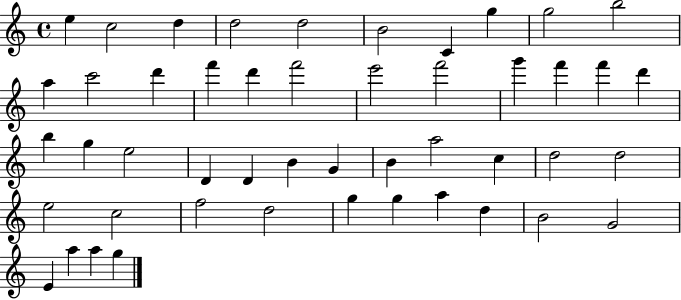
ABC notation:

X:1
T:
M:C
L:1/8
K:C
e2 c4 d2 | d4 d4 | B4 C2 g2 | g4 b4 |
a2 c'4 d'2 | f'2 d'2 f'4 | e'4 f'4 | g'2 f'2 f'2 d'2 |
b2 g2 e4 | D2 D2 B2 G2 | B2 a4 c2 | d4 d4 |
e4 c4 | f4 d4 | g2 g2 a2 d2 | B4 G4 |
E2 a2 a2 g2 |]